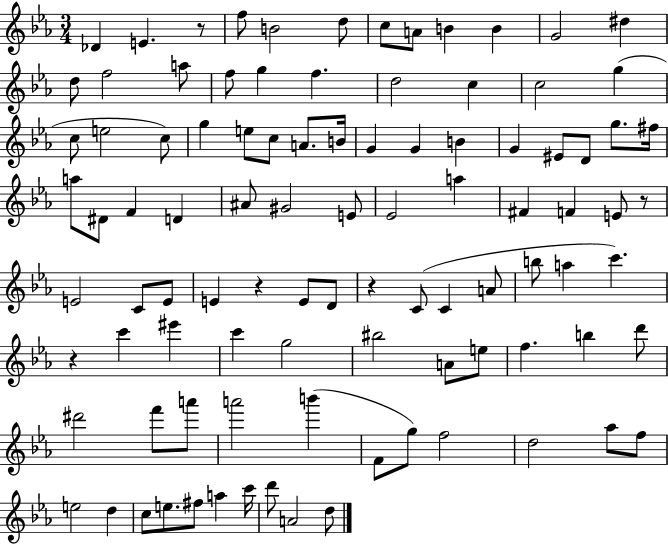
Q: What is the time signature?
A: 3/4